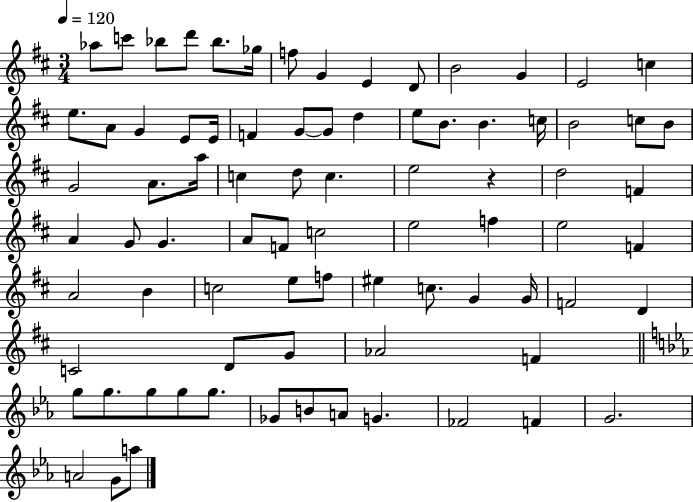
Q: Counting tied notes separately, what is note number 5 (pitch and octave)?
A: Bb5